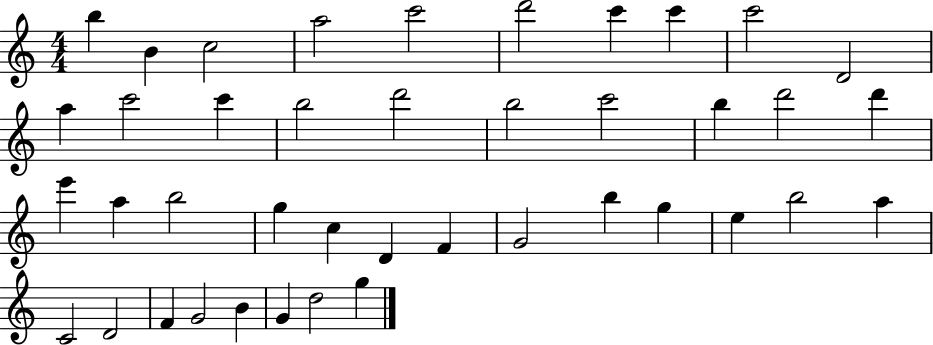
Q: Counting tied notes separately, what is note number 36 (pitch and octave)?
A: F4